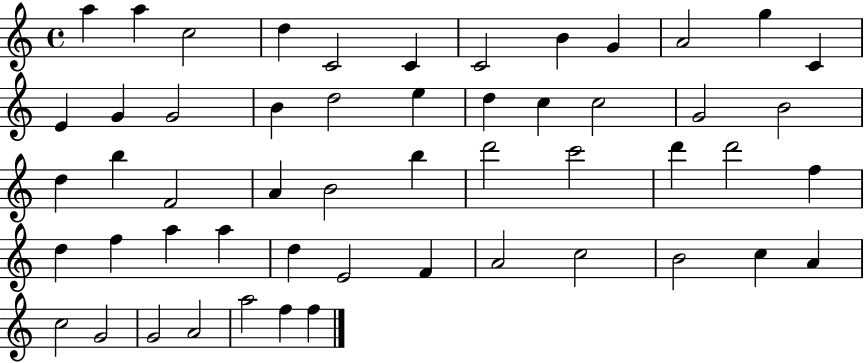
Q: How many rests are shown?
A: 0